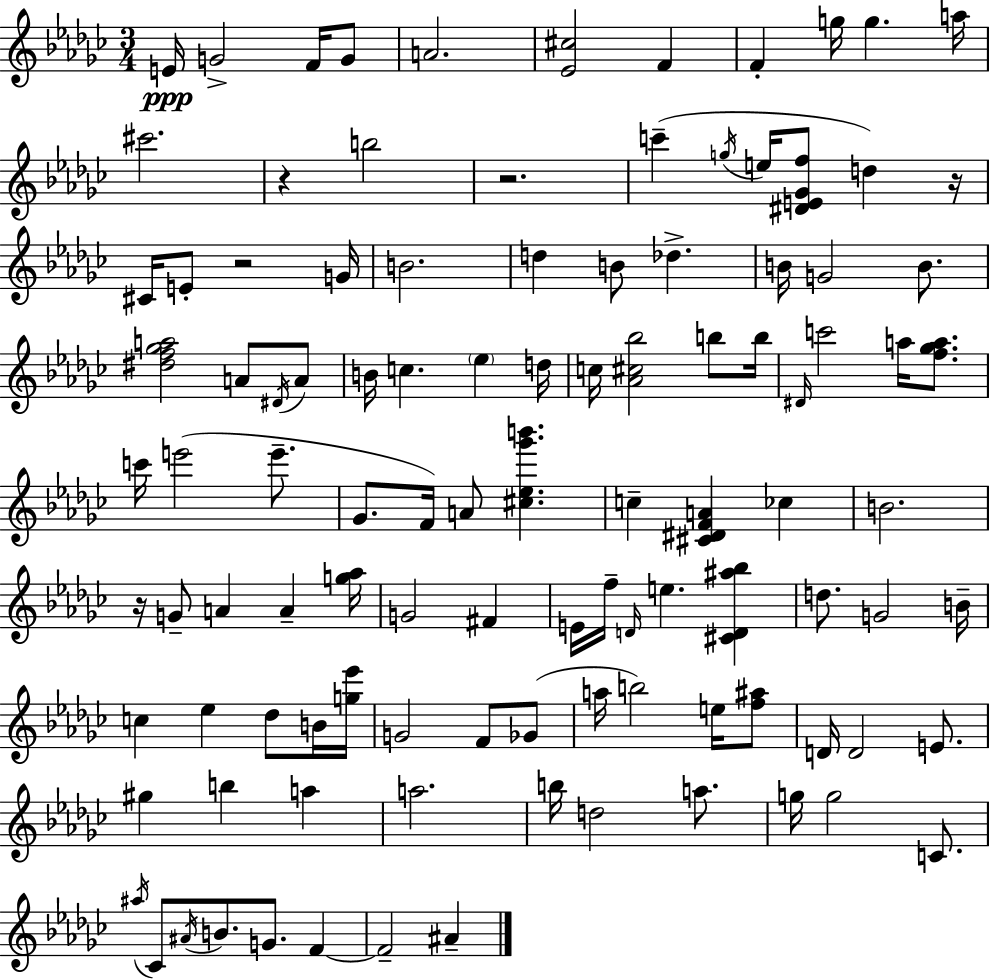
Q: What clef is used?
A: treble